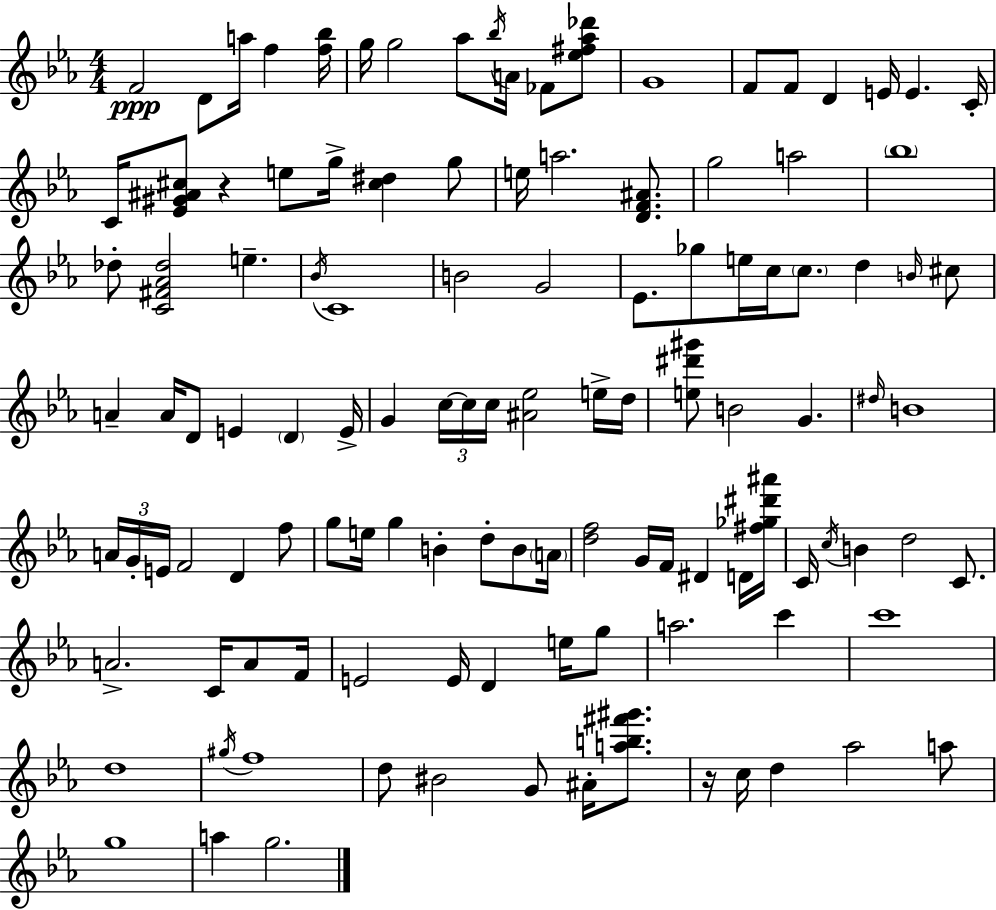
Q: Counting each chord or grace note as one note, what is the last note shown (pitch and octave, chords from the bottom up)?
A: G5